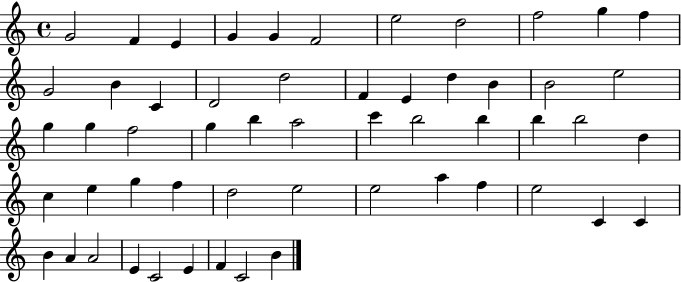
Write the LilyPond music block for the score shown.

{
  \clef treble
  \time 4/4
  \defaultTimeSignature
  \key c \major
  g'2 f'4 e'4 | g'4 g'4 f'2 | e''2 d''2 | f''2 g''4 f''4 | \break g'2 b'4 c'4 | d'2 d''2 | f'4 e'4 d''4 b'4 | b'2 e''2 | \break g''4 g''4 f''2 | g''4 b''4 a''2 | c'''4 b''2 b''4 | b''4 b''2 d''4 | \break c''4 e''4 g''4 f''4 | d''2 e''2 | e''2 a''4 f''4 | e''2 c'4 c'4 | \break b'4 a'4 a'2 | e'4 c'2 e'4 | f'4 c'2 b'4 | \bar "|."
}